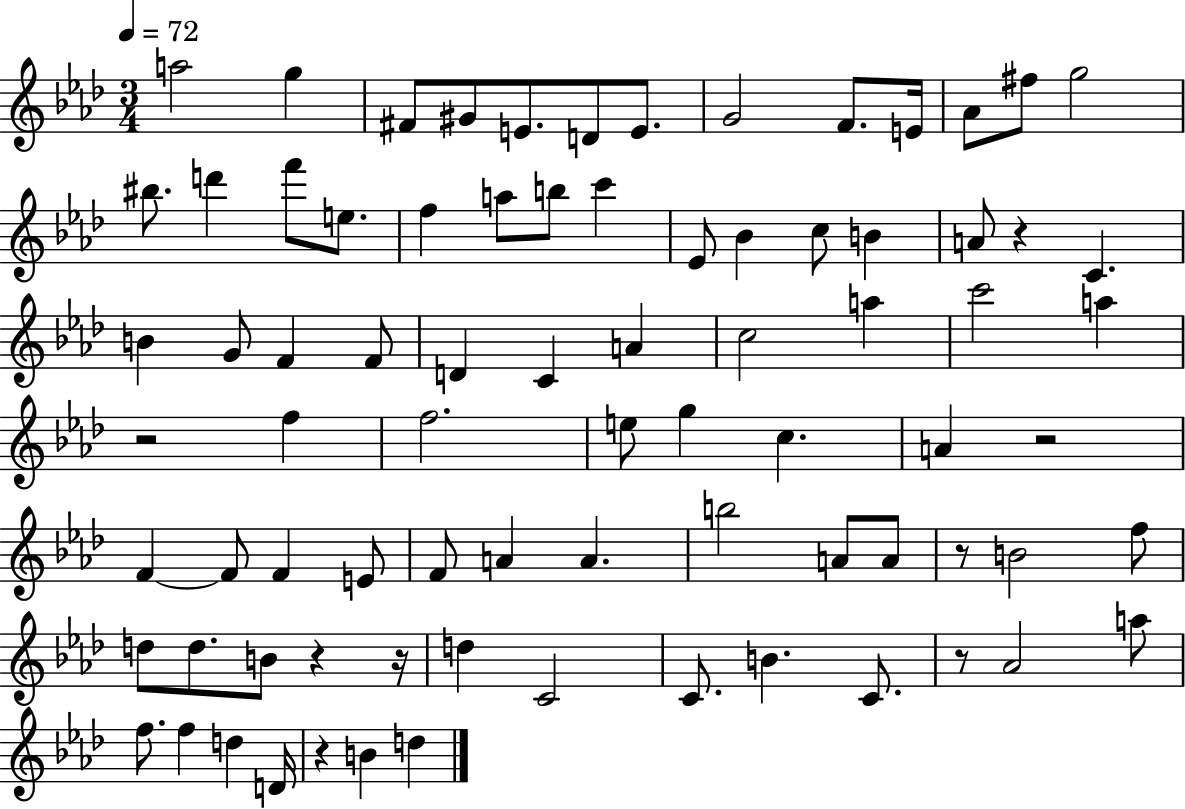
{
  \clef treble
  \numericTimeSignature
  \time 3/4
  \key aes \major
  \tempo 4 = 72
  a''2 g''4 | fis'8 gis'8 e'8. d'8 e'8. | g'2 f'8. e'16 | aes'8 fis''8 g''2 | \break bis''8. d'''4 f'''8 e''8. | f''4 a''8 b''8 c'''4 | ees'8 bes'4 c''8 b'4 | a'8 r4 c'4. | \break b'4 g'8 f'4 f'8 | d'4 c'4 a'4 | c''2 a''4 | c'''2 a''4 | \break r2 f''4 | f''2. | e''8 g''4 c''4. | a'4 r2 | \break f'4~ f'8 f'4 e'8 | f'8 a'4 a'4. | b''2 a'8 a'8 | r8 b'2 f''8 | \break d''8 d''8. b'8 r4 r16 | d''4 c'2 | c'8. b'4. c'8. | r8 aes'2 a''8 | \break f''8. f''4 d''4 d'16 | r4 b'4 d''4 | \bar "|."
}